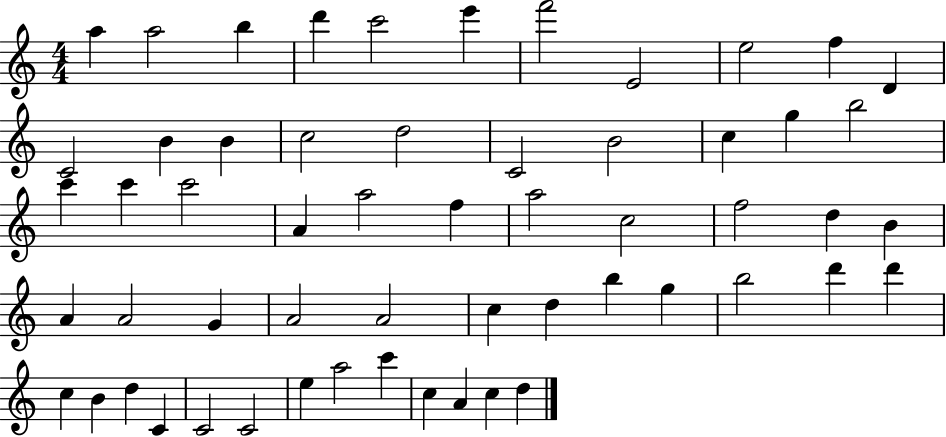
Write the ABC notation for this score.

X:1
T:
M:4/4
L:1/8
K:C
a2 a4 b2 | d'2 c'4 e'2 | f'4 E4 | e4 f2 D2 |
C4 B2 B2 | c4 d4 | C4 B4 | c2 g2 b4 |
c'2 c'2 c'4 | A2 a4 f2 | a4 c4 | f4 d2 B2 |
A2 A4 G2 | A4 A4 | c2 d2 b2 g2 | b4 d'2 d'2 |
c2 B2 d2 C2 | C4 C4 | e2 a4 c'2 | c2 A2 c2 d2 |]